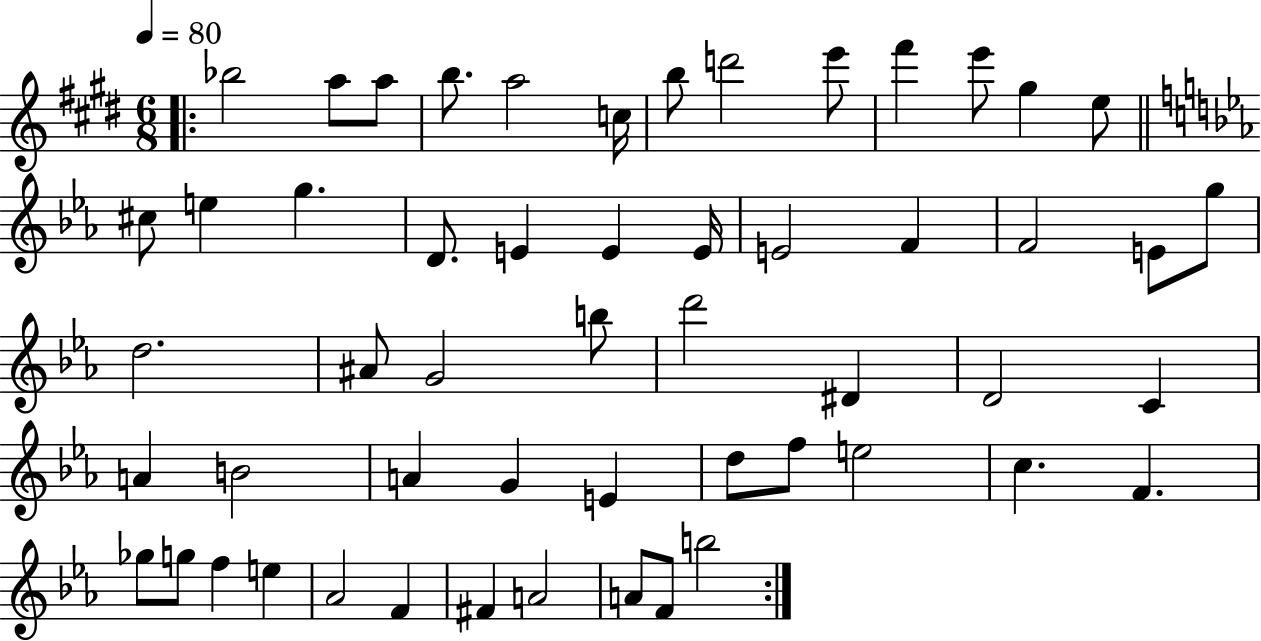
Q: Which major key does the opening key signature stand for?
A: E major